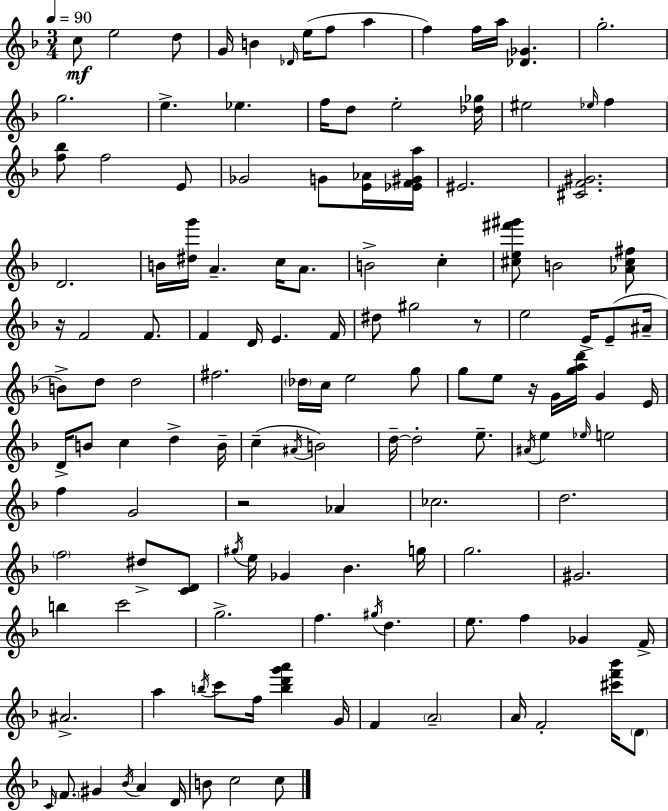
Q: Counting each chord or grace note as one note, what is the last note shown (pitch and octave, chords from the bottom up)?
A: C5